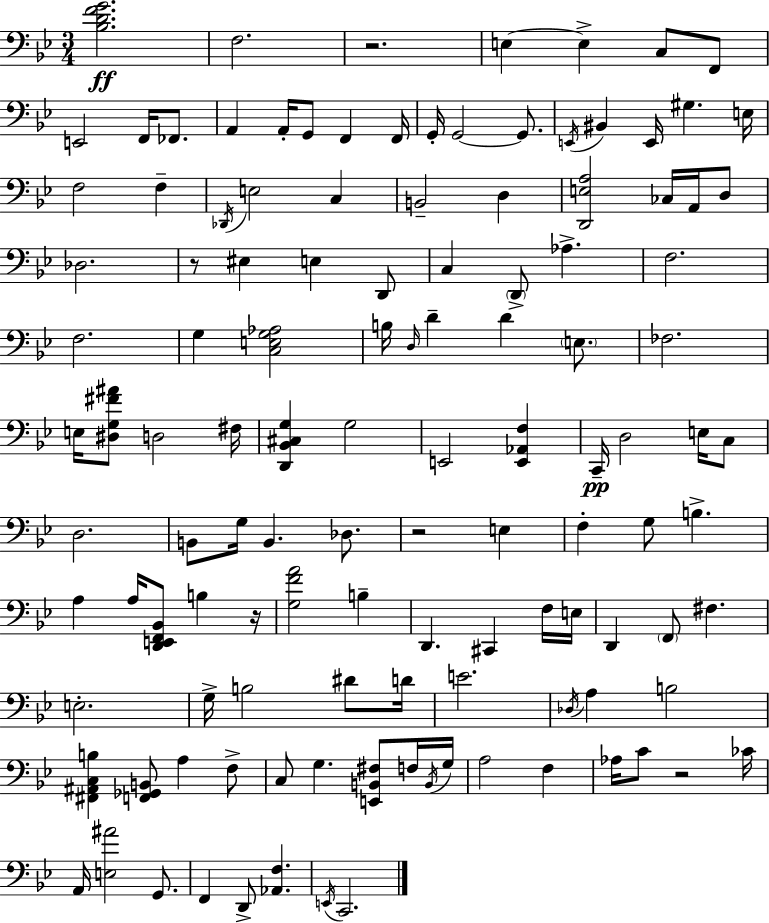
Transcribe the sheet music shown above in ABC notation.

X:1
T:
M:3/4
L:1/8
K:Gm clef=bass
!ff![B,DFG]6 | F,6 | z6 | =E,2- !accent!=E,2 C, F,, |
=E,,4 F,,/2 _F,,3/2 | A,,2 .A,,/2 G,, F,,2 F,,/2 | .G,,/2 G,,4- G,,3/2 | {/=E,,/2} ^B,,2 =E,,/2 ^G,3 =E,/2 |
F,4 !tenuto!F,2 | {/_D,,/2} =E,4 C,2 | !tenuto!=B,,4 D,2 | [D,,=E,A,]4 _C,/2 A,,/2 D, |
_D,6 | z ^E,2 =E,2 D,, | C,2 !accent!D,, !accent!_A,3 | F,6 |
F,6 | G,2 [C,=E,G,_A,]4 | =B,/2 {D,/2} !tenuto!D2 D2 =E,3/2 | _F,6 |
=E,/2 [^D,G,^F^A] =D,4 ^F,/2 | [D,,B,,^C,G,]2 G,4 | =E,,4 [=E,,_A,,F,]2 | !pp!!tenuto!C,,/2 D,4 =E,/2 C, |
D,6 | =B,, G,/2 =B,,3 _D,3/2 | z4 =E,2 | .F,2 G, !accent!=B,3 |
A,2 A,/2 [D,,=E,,F,,B,,] =B,2 z/2 | [G,FA]4 !tenuto!=B,2 | D,,3 ^C,,2 F,/2 =E,/2 | D,,2 F,, ^F,3 |
.=E,6 | !accent!G,/2 =B,4 ^D =D/2 | =E6 | {/_D,/2} A,2 =B,4 |
[^F,,^A,,C,=B,]2 [=F,,_G,,=B,,] =A,2 !accent!=F, | C, G,3 [=E,,=B,,^F,] =F,/2 {/=B,,/2} G,/2 | A,4 F,2 | _A,/2 C z4 _C/2 |
A,,/2 [=E,^A]4 G,,3/2 | F,,2 !accent!D,, [_A,,F,]3 | {/=E,,/2} C,,6 |]